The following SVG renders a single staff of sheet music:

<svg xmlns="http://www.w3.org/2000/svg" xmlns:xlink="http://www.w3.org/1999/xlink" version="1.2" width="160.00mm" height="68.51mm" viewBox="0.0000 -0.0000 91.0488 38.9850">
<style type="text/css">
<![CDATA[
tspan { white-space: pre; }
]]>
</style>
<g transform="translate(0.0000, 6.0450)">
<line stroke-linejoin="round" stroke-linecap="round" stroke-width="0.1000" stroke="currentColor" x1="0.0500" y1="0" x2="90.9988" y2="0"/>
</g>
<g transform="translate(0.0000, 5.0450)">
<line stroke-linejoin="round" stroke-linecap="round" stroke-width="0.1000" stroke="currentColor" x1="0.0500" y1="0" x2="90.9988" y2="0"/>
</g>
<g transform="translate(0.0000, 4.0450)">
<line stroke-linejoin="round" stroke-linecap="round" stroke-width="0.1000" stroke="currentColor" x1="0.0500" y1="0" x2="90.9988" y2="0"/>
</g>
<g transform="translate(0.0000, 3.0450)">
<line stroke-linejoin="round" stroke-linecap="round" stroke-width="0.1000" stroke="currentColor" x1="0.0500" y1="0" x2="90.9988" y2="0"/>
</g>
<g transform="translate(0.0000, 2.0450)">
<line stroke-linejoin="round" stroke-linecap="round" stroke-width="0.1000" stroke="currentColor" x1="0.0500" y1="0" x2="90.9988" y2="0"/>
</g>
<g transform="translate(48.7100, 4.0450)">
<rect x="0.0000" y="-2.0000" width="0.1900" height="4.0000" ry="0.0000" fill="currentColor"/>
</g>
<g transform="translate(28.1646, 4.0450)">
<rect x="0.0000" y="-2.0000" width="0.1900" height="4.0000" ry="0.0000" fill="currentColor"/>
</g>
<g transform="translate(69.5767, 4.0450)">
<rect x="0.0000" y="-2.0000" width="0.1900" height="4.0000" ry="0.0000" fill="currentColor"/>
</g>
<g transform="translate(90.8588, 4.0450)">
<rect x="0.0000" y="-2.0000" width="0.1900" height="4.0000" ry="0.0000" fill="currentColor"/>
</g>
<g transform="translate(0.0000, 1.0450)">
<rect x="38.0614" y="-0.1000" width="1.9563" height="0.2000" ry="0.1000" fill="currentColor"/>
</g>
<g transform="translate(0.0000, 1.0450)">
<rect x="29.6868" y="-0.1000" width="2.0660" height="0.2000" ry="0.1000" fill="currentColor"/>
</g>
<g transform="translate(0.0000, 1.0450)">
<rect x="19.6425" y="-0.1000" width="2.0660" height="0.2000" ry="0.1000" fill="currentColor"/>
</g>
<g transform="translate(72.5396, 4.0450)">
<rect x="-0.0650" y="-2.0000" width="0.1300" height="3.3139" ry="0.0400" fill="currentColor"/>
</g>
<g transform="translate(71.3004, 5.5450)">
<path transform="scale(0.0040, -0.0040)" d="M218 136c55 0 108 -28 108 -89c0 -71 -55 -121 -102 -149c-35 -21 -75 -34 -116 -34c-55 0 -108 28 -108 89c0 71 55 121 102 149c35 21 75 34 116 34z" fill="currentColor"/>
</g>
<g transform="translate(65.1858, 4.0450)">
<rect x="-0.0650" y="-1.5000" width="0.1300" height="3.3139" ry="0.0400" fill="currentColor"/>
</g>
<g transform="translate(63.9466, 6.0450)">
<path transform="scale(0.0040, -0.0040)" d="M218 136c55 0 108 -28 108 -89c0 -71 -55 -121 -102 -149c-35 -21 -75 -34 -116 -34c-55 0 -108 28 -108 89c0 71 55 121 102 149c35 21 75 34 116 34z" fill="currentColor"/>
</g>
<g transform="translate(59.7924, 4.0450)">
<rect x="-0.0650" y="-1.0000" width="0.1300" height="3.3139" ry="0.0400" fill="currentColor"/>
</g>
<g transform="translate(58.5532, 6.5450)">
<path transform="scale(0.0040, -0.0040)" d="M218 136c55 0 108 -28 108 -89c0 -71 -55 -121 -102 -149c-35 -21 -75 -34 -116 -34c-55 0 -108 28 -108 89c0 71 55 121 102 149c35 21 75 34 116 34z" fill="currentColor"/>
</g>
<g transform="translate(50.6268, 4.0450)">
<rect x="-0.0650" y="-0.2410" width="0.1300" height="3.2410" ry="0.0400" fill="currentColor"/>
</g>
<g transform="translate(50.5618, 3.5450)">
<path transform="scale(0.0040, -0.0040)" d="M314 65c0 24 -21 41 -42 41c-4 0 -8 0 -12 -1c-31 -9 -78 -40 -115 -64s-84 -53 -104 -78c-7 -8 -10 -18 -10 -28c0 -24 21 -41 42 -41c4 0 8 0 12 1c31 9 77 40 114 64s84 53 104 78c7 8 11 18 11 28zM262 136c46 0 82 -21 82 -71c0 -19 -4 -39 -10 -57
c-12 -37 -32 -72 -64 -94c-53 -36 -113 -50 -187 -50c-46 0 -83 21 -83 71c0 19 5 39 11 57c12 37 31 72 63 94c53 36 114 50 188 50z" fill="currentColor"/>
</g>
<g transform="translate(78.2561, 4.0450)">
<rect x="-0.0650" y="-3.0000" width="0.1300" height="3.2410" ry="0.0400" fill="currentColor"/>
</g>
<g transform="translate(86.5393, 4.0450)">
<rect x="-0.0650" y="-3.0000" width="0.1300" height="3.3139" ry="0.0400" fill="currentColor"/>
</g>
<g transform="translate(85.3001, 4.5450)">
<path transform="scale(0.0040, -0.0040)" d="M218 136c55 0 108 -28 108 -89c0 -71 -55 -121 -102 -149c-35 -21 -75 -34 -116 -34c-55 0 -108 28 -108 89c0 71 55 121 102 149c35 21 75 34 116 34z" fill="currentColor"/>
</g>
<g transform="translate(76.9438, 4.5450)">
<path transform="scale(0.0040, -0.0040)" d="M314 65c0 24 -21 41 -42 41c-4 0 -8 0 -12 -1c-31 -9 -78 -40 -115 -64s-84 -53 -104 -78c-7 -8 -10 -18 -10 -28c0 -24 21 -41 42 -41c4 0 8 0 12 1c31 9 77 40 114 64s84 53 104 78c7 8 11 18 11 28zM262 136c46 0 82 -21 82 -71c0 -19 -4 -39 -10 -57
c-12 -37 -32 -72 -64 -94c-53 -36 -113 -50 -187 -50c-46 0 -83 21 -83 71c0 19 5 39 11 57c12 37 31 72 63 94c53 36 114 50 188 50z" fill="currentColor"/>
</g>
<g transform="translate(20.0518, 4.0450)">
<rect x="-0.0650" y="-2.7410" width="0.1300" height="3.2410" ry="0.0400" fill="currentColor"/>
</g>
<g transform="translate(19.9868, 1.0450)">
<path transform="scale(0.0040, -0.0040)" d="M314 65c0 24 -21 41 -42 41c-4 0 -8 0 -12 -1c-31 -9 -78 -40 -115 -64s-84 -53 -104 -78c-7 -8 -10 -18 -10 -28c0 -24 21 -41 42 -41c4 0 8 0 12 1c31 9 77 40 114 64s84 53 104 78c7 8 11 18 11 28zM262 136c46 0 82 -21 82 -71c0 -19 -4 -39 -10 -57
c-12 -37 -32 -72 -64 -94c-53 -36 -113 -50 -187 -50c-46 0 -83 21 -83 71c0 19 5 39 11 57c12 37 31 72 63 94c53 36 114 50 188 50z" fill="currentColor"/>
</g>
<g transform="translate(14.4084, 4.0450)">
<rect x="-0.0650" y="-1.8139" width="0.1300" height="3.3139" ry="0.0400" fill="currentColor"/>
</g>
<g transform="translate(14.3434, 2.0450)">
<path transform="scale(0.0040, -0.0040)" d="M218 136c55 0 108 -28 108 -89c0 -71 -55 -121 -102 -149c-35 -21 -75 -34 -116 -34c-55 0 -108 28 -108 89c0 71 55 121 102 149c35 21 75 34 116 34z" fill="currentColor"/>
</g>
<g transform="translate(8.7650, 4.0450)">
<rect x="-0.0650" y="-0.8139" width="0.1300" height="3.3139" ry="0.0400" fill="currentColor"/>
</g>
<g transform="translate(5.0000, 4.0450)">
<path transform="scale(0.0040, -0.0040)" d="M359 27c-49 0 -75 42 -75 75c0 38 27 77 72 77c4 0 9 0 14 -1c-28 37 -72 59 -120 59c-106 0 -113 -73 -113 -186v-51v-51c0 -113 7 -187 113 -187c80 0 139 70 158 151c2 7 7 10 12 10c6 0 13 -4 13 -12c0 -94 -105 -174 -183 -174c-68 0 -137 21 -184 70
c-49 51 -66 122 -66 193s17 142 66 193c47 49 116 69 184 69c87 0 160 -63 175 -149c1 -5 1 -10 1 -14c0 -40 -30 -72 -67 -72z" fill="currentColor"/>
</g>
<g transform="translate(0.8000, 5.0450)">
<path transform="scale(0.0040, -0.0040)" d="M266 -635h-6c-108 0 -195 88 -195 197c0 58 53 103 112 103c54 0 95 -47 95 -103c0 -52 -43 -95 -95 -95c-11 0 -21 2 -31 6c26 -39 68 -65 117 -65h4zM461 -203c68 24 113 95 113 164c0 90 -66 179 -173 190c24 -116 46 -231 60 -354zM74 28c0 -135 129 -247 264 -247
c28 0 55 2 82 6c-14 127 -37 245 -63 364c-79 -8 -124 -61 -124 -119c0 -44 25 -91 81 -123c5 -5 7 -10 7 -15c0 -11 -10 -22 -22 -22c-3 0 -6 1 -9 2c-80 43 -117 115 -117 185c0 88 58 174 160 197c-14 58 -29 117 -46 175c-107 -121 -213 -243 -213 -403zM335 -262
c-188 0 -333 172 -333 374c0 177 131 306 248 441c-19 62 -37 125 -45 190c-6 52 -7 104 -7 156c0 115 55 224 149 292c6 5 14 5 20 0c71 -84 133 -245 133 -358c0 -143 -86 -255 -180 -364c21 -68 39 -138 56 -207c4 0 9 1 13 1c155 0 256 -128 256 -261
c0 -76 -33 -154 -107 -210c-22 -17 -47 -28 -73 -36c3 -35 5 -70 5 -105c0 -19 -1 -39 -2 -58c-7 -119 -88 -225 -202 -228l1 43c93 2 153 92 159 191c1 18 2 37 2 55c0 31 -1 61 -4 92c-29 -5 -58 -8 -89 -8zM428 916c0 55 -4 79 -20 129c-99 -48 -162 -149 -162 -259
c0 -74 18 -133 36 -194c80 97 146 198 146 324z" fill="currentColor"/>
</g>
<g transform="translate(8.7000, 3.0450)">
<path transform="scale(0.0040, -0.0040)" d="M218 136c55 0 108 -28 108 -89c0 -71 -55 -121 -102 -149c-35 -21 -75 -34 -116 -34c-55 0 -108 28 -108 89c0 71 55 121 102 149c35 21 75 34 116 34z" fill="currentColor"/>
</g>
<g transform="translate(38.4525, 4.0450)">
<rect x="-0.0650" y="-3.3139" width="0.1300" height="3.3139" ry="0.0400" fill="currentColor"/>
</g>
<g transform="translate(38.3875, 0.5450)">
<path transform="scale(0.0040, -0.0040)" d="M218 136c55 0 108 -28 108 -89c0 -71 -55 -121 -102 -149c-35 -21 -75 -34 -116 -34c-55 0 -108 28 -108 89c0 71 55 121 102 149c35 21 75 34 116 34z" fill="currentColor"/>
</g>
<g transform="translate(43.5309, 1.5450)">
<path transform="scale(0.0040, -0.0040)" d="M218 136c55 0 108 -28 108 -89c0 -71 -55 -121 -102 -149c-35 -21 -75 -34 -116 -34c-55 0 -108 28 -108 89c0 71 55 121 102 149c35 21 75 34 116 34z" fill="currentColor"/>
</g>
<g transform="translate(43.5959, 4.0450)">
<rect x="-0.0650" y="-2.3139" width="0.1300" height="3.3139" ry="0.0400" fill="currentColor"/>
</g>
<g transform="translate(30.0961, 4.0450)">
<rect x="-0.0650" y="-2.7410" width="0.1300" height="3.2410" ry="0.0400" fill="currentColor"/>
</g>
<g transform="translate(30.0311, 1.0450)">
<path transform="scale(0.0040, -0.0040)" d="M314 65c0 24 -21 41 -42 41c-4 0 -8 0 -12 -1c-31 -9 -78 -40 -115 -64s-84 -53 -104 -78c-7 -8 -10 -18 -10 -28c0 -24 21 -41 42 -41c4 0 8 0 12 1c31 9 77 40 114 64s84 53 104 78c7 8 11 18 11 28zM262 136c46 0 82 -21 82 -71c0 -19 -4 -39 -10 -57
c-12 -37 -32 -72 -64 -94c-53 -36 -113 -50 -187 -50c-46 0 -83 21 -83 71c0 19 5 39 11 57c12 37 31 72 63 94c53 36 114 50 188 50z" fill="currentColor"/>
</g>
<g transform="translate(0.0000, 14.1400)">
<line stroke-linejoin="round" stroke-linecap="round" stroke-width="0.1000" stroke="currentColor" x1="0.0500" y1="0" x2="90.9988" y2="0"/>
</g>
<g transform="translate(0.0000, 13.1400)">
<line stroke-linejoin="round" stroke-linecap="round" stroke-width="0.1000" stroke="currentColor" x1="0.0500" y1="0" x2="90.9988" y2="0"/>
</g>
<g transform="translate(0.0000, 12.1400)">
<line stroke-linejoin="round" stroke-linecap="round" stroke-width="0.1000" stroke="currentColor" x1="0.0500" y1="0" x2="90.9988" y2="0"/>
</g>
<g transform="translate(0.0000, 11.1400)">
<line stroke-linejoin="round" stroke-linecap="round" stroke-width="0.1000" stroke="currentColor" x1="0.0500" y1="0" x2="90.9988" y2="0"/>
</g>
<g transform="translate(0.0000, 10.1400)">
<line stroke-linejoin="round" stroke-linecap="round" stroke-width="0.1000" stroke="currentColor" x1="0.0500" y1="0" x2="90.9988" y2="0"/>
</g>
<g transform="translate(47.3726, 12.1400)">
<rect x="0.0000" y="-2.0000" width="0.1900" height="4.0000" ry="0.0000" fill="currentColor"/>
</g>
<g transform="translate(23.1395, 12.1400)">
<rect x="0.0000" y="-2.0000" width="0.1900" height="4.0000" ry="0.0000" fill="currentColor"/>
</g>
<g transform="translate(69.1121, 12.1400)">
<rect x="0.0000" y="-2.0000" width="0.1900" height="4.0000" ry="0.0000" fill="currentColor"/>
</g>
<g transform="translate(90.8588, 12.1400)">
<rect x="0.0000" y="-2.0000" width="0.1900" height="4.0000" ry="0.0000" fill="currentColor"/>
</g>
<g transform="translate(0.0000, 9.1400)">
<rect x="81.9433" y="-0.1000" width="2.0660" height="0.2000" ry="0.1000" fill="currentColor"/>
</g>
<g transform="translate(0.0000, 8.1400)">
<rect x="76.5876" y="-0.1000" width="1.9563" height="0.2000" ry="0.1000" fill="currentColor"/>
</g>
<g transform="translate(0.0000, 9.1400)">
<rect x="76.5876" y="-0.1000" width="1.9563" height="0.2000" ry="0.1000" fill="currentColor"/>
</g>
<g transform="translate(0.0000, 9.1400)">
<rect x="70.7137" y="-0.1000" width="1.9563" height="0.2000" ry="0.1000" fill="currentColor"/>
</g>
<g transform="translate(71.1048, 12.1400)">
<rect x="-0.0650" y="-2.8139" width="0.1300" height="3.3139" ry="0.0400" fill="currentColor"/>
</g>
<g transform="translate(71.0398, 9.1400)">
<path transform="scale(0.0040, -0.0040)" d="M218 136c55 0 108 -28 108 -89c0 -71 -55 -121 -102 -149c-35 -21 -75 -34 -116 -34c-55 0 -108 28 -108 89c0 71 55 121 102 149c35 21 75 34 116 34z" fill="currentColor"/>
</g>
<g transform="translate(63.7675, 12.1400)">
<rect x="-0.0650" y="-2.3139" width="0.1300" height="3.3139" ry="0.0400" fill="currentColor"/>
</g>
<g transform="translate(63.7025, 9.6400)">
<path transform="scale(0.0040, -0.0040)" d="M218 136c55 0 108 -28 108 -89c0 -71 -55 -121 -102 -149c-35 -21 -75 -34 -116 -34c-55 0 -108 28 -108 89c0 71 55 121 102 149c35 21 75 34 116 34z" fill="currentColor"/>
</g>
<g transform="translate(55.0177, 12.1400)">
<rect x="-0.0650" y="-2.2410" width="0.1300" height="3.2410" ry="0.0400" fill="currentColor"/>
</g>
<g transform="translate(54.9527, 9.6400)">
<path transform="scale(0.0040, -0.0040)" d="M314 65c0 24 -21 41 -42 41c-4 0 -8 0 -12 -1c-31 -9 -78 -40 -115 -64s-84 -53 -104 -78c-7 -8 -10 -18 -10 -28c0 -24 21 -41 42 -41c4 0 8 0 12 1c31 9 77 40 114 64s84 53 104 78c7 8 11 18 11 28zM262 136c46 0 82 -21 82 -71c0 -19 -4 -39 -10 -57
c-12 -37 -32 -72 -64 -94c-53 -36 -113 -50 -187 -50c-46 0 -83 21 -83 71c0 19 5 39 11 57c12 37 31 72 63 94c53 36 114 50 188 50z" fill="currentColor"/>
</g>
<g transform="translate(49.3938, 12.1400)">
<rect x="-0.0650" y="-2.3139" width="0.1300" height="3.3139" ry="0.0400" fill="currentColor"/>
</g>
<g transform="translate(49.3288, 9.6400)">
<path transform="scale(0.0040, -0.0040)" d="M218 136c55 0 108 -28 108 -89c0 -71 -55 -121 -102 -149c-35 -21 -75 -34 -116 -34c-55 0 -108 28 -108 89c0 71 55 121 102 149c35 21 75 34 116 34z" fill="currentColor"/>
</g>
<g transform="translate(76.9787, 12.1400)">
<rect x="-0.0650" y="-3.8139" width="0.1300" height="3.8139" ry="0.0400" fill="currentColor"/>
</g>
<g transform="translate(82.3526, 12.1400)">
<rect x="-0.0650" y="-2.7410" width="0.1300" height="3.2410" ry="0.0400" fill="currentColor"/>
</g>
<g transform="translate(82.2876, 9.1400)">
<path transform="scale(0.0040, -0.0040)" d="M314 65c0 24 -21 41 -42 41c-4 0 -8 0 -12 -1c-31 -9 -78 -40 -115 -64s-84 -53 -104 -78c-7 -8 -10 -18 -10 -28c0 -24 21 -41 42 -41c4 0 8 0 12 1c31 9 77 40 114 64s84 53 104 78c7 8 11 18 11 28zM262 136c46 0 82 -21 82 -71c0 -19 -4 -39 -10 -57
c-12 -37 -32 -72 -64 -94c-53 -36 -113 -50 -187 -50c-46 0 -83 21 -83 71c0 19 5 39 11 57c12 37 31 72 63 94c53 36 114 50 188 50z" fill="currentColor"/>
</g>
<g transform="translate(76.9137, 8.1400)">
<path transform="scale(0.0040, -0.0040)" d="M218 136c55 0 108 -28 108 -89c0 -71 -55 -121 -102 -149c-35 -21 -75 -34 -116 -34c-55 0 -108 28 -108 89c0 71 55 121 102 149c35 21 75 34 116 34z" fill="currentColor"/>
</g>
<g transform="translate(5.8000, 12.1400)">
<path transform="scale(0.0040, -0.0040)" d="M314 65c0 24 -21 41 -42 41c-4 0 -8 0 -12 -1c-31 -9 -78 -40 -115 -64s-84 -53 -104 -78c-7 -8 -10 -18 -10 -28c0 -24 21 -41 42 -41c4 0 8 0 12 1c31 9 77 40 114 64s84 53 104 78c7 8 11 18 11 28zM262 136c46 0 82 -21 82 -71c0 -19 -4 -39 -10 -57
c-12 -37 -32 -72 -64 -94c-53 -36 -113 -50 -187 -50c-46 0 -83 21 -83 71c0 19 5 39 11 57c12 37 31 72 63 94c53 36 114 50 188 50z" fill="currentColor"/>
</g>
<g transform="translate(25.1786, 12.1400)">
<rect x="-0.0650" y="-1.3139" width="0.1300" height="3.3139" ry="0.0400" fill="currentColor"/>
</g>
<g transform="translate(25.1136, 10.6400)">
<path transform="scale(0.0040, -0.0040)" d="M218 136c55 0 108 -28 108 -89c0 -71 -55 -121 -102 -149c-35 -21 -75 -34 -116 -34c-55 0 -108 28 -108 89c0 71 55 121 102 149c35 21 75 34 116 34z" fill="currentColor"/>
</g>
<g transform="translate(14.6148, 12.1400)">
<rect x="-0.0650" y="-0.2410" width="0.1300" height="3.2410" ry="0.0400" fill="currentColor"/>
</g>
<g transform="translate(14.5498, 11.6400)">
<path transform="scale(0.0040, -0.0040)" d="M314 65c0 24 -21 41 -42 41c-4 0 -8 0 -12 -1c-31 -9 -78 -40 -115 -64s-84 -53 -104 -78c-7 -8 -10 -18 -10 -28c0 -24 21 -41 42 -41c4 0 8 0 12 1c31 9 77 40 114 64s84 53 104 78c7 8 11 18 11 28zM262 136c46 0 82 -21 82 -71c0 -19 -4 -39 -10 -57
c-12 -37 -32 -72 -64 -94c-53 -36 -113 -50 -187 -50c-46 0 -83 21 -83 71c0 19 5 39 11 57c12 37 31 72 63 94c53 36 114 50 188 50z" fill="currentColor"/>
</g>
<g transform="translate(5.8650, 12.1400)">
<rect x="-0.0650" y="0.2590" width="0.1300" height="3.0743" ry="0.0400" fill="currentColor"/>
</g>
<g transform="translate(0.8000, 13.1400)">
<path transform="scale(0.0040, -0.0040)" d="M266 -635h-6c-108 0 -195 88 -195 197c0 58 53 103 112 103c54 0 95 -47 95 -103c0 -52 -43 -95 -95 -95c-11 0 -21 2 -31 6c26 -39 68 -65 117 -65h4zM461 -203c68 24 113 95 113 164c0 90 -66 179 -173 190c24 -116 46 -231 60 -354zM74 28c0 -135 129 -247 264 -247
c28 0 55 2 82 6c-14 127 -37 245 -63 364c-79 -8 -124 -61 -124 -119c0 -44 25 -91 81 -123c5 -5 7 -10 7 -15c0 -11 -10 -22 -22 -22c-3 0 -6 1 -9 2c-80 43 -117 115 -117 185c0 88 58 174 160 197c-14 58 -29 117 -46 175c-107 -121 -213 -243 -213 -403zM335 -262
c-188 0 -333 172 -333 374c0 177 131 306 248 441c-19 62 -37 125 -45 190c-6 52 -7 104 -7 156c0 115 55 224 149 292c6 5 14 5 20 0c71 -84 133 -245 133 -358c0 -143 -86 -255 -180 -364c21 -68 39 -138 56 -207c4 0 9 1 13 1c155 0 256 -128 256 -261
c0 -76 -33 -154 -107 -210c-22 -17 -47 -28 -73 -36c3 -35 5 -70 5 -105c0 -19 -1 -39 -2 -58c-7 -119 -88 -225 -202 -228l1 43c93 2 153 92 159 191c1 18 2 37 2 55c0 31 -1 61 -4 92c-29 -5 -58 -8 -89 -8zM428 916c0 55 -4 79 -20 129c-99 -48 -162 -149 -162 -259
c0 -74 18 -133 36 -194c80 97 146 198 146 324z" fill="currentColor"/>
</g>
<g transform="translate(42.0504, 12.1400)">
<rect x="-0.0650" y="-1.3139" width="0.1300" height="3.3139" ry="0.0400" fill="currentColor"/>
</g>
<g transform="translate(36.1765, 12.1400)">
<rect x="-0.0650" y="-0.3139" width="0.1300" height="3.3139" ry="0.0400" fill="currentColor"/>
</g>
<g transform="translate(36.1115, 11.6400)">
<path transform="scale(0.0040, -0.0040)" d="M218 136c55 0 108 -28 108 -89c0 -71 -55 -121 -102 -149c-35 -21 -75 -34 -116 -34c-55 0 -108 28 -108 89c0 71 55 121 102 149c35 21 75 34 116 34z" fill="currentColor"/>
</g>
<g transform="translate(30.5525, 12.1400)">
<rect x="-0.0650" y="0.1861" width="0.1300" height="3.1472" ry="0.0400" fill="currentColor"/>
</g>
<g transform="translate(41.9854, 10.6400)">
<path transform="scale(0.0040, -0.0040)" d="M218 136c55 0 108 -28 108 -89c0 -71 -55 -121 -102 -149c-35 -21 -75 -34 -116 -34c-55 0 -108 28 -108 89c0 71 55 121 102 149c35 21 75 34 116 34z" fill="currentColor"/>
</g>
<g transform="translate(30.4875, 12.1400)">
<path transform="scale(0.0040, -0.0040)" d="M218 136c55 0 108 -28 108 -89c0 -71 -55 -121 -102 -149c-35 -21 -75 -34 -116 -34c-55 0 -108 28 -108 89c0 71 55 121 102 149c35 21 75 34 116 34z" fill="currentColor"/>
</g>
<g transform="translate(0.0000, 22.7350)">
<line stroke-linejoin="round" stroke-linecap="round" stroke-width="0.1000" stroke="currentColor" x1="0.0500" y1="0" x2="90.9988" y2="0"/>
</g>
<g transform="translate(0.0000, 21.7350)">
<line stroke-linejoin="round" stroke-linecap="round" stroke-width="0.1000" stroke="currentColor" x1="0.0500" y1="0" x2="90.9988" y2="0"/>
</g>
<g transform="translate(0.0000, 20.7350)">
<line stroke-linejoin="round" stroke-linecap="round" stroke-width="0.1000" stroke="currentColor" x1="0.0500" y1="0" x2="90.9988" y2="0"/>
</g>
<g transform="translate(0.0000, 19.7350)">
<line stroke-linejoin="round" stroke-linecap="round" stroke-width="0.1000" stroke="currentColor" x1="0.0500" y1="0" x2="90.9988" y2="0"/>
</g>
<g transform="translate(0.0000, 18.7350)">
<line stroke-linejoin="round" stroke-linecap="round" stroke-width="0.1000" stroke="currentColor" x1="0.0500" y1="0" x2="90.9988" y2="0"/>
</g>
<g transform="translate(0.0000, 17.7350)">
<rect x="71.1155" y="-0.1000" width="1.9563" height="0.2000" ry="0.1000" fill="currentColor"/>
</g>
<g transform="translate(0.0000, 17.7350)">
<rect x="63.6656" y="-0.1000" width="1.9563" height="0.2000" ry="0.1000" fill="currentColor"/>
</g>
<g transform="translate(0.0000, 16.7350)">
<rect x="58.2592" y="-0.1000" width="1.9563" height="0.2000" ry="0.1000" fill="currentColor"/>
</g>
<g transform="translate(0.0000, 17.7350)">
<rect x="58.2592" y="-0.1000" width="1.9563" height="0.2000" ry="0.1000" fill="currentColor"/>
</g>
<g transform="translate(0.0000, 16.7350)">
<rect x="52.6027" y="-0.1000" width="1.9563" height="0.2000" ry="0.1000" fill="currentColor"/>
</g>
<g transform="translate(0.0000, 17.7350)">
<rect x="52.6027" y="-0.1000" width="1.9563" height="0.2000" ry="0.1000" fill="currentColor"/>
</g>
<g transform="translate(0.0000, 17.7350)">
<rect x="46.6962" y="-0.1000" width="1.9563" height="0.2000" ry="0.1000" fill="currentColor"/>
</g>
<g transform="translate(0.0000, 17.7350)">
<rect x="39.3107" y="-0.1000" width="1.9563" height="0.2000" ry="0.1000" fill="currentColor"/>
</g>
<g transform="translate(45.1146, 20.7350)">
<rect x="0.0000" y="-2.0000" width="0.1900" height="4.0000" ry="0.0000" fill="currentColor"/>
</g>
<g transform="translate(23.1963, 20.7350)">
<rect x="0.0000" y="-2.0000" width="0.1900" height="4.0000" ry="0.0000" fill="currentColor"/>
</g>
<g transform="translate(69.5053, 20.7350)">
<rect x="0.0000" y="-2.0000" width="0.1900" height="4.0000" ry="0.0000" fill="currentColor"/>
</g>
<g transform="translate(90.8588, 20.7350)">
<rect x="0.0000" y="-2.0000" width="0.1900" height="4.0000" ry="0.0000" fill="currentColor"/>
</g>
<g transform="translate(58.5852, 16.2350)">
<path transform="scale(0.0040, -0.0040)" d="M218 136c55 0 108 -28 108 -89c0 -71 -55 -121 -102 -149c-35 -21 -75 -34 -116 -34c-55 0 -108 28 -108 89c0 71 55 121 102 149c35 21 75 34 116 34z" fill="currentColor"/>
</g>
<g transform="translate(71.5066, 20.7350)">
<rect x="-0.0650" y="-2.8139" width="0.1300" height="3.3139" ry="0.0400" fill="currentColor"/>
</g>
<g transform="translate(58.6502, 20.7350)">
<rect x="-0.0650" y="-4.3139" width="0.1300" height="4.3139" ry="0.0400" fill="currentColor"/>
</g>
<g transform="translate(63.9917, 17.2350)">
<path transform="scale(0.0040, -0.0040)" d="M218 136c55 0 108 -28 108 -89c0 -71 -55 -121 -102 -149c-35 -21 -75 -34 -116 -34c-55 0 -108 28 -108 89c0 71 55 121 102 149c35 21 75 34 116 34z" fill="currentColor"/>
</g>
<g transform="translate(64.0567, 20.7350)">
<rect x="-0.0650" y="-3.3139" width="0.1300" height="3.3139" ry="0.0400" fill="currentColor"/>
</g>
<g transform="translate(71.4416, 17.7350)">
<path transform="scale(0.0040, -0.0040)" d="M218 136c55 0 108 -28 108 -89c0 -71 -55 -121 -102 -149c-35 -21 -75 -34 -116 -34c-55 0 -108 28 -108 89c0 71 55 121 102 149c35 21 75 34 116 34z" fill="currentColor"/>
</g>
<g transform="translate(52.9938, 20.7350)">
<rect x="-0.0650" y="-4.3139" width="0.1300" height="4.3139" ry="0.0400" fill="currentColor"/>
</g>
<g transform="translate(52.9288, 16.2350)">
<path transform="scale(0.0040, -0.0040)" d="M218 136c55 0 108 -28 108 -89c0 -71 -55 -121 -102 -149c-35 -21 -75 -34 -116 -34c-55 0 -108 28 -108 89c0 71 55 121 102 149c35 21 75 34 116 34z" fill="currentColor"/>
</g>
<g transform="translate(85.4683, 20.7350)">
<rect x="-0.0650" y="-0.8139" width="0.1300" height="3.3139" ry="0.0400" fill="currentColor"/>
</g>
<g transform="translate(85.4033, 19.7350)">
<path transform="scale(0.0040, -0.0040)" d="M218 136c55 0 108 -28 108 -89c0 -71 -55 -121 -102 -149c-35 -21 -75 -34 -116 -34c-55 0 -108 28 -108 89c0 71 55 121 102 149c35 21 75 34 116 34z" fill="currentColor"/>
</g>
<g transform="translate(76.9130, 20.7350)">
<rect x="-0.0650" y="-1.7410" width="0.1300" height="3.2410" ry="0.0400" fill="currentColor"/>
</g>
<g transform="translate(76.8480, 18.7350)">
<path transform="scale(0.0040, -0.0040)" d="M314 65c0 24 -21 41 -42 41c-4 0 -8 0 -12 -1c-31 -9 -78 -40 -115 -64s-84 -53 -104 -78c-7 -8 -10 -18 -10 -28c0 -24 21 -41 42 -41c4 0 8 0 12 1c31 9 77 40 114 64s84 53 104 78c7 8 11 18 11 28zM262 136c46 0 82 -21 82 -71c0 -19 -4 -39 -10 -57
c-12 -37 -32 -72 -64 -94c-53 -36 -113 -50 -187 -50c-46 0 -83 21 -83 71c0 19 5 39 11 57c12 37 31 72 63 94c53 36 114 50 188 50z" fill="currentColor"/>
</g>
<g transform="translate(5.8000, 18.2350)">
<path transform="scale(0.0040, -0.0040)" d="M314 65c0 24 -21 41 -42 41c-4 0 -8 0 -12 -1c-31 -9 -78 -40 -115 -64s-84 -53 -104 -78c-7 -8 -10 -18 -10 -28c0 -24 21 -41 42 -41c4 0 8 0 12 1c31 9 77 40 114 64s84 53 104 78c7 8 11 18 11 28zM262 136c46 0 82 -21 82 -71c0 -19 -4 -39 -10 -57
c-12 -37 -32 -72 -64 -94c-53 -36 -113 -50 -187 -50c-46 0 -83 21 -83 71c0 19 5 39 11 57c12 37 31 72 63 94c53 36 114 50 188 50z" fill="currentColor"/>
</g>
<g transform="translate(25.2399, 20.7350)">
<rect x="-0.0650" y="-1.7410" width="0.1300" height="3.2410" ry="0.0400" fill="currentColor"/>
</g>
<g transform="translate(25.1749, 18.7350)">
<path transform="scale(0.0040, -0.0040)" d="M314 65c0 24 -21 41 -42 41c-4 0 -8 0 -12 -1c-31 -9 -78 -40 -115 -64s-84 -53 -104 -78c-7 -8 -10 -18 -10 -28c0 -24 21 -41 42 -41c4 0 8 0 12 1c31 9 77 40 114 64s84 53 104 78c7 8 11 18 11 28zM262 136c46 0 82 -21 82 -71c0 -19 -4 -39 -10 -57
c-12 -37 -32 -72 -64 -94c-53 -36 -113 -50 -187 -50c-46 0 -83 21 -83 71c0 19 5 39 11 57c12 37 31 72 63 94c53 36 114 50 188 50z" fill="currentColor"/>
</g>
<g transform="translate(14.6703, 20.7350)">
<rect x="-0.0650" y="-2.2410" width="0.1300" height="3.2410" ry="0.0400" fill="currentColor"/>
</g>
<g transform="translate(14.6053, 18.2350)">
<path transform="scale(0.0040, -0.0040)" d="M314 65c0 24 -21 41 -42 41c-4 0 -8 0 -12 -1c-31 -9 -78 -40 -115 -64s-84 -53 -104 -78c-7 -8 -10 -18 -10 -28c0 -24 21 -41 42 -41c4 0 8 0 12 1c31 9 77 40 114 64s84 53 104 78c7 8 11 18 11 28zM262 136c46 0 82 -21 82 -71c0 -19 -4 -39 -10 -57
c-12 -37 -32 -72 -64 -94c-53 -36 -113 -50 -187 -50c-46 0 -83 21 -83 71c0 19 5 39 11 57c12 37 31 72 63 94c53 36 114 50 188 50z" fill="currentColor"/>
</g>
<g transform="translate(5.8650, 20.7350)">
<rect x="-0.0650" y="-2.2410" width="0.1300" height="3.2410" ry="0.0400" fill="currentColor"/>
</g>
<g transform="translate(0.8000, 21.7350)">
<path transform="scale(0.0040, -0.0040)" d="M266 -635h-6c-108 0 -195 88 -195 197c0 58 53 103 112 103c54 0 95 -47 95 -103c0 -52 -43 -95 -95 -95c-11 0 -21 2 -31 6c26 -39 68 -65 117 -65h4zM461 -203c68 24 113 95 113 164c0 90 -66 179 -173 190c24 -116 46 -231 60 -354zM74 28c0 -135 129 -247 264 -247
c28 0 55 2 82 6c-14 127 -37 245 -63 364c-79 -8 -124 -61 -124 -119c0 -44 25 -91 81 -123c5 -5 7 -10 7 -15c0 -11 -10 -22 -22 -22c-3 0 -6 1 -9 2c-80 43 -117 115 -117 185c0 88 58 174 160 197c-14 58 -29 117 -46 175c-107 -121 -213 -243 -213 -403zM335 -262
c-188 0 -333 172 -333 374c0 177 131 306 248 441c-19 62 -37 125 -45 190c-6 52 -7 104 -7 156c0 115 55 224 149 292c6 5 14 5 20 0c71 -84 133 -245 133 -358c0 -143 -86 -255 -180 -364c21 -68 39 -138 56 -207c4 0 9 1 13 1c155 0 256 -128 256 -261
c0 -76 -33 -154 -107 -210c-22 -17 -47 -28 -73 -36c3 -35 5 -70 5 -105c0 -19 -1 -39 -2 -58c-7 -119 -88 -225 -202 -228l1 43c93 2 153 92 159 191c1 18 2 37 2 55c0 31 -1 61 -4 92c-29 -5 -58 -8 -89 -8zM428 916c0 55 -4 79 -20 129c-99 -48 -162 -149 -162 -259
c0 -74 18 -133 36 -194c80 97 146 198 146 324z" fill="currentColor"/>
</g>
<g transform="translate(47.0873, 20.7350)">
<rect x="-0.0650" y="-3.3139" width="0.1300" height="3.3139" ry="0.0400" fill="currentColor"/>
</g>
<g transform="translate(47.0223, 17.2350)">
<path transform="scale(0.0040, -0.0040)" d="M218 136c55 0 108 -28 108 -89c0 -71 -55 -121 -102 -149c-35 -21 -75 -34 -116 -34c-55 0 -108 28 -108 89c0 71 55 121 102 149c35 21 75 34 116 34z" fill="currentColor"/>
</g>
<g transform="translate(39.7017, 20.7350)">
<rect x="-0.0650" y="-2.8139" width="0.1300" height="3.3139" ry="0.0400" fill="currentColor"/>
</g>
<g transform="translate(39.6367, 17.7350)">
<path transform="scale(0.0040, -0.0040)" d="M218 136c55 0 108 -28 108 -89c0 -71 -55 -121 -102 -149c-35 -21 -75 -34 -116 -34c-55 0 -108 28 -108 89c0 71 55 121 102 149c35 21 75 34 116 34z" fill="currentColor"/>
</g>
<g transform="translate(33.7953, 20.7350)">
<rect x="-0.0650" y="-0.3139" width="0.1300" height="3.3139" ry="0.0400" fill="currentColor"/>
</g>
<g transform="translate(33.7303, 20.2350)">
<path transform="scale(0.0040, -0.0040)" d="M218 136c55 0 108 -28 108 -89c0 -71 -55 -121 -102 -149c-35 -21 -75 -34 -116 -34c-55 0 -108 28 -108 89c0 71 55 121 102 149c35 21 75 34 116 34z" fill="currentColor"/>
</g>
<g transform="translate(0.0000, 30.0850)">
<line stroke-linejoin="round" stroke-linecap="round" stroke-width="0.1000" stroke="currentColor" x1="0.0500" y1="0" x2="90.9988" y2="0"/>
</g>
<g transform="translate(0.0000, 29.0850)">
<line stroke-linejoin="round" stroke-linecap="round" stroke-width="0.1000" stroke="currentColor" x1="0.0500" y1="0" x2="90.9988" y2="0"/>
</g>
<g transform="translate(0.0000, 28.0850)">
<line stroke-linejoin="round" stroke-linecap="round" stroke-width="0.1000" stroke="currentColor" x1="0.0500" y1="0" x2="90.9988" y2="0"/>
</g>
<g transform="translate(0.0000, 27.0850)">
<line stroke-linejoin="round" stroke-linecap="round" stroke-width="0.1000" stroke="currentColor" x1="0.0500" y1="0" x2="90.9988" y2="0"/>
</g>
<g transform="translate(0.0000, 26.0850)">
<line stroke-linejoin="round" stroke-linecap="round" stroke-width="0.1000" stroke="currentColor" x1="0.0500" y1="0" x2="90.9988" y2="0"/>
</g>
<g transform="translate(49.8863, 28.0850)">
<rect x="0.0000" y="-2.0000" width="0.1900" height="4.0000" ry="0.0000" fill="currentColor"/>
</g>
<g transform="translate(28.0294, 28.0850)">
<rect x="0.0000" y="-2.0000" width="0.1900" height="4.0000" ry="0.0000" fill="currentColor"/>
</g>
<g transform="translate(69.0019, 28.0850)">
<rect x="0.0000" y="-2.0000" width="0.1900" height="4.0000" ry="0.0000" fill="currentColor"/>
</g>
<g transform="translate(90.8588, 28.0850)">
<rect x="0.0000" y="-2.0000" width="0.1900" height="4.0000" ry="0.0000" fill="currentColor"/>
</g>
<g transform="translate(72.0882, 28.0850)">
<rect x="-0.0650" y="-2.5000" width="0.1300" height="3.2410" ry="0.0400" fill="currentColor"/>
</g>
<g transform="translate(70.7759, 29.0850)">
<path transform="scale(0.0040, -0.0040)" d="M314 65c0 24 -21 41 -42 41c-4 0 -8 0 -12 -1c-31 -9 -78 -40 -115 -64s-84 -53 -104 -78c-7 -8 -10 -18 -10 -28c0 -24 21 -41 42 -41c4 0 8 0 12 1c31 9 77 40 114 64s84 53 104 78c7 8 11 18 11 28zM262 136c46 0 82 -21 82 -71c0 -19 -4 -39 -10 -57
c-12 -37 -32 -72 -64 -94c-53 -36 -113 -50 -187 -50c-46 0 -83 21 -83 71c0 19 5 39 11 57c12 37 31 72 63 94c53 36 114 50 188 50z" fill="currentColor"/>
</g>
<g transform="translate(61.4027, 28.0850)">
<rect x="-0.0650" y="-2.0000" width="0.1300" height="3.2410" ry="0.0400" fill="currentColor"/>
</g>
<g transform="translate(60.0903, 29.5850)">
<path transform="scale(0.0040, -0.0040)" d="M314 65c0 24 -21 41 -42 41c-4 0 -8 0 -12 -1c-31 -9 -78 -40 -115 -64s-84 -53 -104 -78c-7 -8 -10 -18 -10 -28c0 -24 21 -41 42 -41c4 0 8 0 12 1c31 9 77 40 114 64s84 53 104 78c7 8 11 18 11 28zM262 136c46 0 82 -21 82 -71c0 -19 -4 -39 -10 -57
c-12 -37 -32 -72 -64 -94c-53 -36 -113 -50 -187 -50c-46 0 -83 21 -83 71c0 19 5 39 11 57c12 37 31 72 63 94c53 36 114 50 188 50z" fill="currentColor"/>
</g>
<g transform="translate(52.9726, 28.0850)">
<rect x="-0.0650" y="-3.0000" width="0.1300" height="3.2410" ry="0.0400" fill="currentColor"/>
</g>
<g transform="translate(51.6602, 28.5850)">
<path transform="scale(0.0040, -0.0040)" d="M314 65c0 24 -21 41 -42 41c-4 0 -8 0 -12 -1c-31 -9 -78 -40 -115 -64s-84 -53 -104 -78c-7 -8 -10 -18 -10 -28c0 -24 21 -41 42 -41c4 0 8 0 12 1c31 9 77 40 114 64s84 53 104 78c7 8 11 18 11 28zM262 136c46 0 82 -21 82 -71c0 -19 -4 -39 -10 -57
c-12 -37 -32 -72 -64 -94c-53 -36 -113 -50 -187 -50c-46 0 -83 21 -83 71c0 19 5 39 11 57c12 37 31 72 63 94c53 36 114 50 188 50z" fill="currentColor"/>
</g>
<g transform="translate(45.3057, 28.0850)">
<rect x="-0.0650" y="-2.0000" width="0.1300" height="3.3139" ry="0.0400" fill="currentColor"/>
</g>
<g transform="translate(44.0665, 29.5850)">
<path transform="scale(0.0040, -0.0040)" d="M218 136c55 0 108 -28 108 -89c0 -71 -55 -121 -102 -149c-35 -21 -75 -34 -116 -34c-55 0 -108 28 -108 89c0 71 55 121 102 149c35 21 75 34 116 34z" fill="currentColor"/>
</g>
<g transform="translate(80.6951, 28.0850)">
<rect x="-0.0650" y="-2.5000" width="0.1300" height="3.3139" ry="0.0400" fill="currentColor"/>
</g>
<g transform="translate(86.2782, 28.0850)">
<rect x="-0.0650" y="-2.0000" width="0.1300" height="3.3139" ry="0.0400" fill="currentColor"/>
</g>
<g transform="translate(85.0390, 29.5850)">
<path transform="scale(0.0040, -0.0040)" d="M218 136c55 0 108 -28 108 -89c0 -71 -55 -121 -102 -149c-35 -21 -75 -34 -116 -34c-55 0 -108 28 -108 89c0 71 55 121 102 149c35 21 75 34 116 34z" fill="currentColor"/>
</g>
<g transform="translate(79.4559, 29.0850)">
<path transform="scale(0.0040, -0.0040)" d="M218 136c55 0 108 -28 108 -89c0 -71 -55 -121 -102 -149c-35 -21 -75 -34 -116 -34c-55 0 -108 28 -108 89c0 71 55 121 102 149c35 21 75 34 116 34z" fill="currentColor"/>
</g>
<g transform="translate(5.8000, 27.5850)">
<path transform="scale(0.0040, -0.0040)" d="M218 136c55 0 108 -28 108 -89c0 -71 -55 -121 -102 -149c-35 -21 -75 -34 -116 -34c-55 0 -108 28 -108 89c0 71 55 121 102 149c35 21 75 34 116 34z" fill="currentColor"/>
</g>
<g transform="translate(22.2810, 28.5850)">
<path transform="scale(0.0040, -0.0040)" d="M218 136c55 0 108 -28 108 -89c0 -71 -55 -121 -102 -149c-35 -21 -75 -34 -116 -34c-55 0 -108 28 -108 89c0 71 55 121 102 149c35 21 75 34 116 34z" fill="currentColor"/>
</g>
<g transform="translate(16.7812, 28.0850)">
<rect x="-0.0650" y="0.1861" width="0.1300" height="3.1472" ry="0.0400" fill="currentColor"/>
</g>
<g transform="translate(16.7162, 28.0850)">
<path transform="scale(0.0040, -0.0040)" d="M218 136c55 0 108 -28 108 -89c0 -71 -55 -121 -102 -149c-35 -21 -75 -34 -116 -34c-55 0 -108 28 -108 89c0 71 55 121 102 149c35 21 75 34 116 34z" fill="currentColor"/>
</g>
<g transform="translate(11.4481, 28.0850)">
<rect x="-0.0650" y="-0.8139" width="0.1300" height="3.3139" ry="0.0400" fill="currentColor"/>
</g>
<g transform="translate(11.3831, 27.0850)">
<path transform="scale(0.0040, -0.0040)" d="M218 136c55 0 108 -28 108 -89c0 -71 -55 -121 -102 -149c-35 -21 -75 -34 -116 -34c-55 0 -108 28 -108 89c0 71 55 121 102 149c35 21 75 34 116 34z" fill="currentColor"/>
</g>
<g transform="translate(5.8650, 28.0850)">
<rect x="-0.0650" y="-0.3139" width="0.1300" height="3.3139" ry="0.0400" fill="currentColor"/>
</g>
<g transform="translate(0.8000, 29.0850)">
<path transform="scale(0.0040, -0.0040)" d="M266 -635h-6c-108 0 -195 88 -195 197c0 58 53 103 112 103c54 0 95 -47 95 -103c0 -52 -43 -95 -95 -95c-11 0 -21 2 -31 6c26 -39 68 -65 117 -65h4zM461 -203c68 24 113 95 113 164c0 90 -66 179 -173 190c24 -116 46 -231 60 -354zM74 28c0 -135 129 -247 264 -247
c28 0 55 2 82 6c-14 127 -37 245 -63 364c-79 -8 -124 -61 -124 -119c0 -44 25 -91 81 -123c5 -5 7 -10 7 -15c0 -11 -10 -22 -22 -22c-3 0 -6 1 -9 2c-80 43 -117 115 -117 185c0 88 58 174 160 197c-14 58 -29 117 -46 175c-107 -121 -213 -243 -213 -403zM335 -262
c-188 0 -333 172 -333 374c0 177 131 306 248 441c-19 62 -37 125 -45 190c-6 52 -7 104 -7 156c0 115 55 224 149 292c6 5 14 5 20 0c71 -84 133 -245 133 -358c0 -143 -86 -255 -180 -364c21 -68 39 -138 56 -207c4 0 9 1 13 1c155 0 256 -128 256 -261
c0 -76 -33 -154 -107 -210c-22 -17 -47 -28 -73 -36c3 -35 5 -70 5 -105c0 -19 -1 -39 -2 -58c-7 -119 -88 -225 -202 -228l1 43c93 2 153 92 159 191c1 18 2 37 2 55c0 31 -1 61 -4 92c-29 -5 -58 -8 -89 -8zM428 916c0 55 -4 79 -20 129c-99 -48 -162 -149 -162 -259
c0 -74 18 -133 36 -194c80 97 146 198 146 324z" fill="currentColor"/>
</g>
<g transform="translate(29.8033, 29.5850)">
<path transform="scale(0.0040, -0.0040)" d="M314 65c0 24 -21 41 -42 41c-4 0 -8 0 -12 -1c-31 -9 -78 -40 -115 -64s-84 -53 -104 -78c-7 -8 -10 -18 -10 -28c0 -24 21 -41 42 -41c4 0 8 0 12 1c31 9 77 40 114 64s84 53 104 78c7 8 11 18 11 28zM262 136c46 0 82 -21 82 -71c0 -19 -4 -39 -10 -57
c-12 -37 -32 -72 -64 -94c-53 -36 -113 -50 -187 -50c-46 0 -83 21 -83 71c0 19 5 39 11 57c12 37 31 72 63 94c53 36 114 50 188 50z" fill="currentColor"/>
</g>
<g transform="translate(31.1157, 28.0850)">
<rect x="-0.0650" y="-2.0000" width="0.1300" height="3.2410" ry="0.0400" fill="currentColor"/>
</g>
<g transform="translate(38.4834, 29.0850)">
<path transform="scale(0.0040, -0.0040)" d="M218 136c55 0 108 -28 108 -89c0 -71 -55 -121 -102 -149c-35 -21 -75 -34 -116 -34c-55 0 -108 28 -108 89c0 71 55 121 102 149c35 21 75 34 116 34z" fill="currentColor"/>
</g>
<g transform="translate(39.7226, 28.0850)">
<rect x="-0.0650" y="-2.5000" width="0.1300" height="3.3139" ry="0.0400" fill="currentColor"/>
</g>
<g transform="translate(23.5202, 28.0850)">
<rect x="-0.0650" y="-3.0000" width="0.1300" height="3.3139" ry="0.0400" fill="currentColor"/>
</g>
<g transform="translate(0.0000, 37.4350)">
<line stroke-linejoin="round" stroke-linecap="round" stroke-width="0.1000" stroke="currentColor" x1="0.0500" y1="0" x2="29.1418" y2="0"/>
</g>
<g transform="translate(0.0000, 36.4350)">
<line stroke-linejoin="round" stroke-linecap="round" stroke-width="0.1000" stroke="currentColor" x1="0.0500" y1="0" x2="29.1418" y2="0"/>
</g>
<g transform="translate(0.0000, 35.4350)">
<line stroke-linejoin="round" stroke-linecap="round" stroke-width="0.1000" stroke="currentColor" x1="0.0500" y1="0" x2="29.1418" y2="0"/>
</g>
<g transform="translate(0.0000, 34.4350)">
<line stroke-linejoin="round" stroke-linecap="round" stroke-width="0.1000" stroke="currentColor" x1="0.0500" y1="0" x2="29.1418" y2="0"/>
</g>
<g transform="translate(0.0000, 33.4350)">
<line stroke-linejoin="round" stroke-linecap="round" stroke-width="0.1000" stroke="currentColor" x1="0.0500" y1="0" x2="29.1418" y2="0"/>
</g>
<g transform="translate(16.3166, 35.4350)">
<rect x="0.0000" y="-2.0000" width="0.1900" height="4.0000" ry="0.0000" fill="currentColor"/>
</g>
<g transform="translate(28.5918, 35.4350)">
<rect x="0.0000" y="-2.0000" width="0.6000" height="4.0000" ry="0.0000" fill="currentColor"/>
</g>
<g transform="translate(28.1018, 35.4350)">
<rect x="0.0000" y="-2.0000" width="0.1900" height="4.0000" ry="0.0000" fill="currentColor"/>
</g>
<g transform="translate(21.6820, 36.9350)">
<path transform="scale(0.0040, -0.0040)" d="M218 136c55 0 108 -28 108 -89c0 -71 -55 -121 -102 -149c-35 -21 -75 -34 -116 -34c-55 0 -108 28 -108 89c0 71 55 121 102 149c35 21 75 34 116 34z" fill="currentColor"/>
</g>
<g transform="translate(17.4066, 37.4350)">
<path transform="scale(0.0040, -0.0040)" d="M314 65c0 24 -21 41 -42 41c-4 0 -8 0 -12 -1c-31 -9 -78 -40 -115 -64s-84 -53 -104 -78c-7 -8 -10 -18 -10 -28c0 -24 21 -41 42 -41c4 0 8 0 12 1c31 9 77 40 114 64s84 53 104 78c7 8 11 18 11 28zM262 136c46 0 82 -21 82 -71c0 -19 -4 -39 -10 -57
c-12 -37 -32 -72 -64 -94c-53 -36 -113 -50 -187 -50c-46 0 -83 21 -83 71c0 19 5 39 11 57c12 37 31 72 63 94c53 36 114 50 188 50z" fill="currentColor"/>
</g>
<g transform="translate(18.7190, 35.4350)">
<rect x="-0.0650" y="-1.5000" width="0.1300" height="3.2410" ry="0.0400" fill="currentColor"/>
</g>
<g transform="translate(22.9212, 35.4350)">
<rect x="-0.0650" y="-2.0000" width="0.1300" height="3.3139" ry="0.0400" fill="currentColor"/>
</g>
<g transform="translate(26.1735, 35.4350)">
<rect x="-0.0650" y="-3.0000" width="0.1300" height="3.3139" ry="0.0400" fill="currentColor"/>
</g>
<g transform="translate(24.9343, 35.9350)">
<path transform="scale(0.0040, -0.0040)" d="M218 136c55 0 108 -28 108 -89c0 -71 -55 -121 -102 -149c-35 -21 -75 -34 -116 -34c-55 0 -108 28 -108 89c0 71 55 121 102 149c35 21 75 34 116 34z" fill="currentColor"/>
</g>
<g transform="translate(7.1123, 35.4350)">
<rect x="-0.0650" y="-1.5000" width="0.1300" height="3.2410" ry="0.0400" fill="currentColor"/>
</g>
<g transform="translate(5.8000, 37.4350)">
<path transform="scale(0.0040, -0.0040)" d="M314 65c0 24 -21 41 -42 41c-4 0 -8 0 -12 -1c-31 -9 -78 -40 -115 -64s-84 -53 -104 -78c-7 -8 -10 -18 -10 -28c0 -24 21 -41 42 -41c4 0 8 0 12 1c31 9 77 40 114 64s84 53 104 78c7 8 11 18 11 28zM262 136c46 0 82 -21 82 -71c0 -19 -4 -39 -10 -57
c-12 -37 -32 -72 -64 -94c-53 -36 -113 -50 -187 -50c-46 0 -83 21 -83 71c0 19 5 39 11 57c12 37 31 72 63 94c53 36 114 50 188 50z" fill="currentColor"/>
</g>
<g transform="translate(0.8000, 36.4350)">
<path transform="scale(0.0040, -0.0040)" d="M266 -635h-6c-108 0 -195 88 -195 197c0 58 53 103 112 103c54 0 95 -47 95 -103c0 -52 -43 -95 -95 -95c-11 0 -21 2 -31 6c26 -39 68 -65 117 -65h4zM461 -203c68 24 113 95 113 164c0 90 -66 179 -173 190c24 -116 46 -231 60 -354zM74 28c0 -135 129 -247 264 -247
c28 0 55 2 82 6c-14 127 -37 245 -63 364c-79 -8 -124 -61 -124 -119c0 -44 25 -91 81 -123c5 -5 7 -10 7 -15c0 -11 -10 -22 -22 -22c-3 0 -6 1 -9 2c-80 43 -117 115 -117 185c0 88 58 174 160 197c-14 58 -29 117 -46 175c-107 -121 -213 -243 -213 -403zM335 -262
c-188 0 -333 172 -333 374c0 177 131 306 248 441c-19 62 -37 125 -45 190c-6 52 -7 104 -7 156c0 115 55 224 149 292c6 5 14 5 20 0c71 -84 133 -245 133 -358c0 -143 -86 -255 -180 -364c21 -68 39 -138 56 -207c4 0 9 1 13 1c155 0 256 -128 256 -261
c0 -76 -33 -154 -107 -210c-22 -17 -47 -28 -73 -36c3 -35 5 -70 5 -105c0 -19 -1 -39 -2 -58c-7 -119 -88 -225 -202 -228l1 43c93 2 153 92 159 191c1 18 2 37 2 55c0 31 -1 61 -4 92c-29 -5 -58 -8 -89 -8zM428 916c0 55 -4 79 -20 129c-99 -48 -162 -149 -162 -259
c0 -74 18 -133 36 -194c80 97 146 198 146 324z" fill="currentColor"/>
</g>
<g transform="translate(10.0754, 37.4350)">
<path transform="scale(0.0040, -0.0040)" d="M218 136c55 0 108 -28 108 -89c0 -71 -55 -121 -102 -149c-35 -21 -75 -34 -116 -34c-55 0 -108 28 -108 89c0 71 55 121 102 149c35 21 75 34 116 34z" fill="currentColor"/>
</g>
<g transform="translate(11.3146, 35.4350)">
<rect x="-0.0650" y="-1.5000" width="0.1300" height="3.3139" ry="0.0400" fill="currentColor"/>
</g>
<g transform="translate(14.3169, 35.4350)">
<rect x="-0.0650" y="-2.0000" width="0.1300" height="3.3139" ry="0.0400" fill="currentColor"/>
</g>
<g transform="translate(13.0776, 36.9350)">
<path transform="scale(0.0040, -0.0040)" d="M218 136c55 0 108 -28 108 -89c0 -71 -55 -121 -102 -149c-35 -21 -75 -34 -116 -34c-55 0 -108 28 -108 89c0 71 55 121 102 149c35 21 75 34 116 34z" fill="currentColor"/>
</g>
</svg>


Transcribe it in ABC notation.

X:1
T:
M:C
L:1/8
K:C
d2 f2 a4 | a4 b2 g2 | c4 D2 E2 | F2 A4 A2 |
B4 c4 | e2 B2 c2 e2 | g2 g4 g2 | a2 c'2 a4 |
g4 g4 | f4 c2 a2 | b2 d'2 d'2 b2 | a2 f4 d2 |
c2 d2 B2 A2 | F4 G2 F2 | A4 F4 | G4 G2 F2 |
E4 E2 F2 | E4 F2 A2 |]